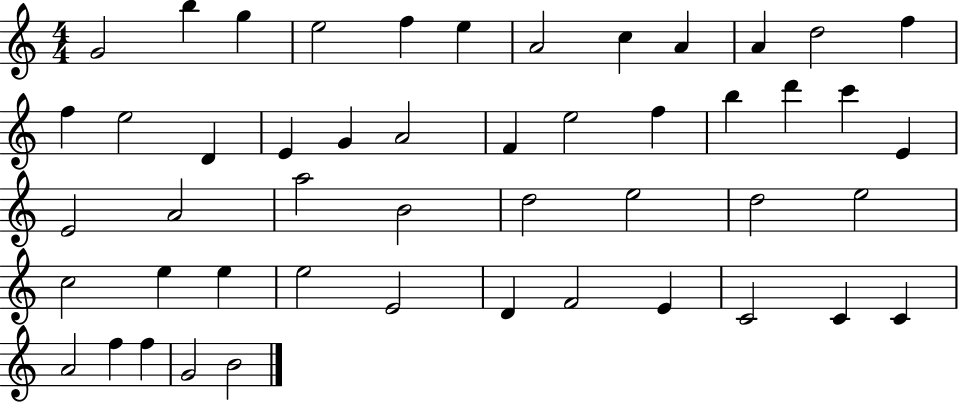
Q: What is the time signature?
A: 4/4